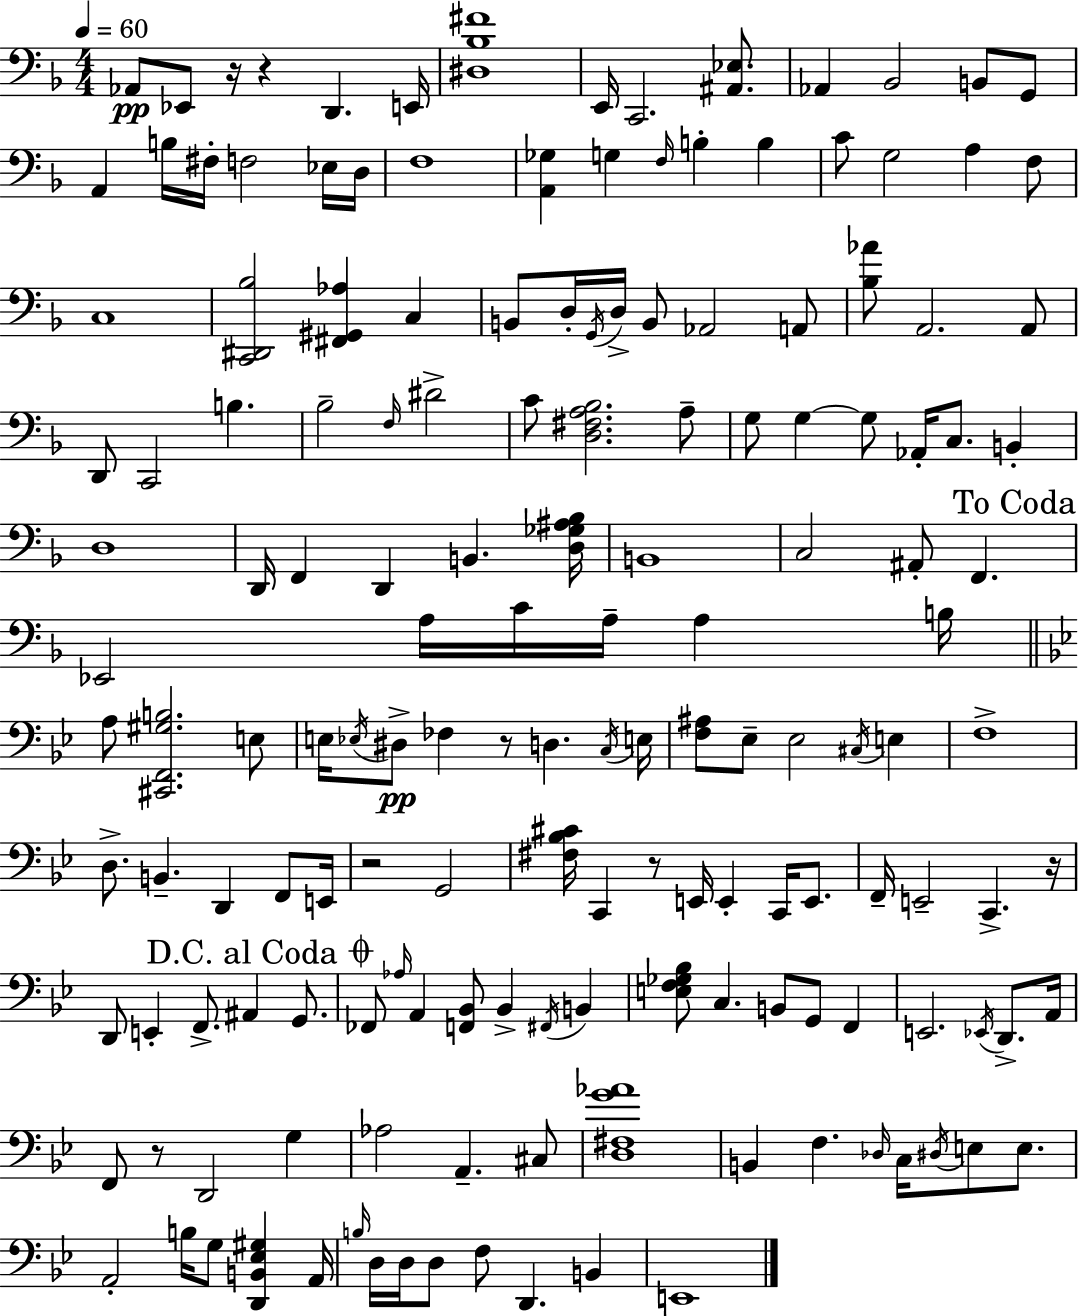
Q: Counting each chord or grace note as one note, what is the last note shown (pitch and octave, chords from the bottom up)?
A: E2